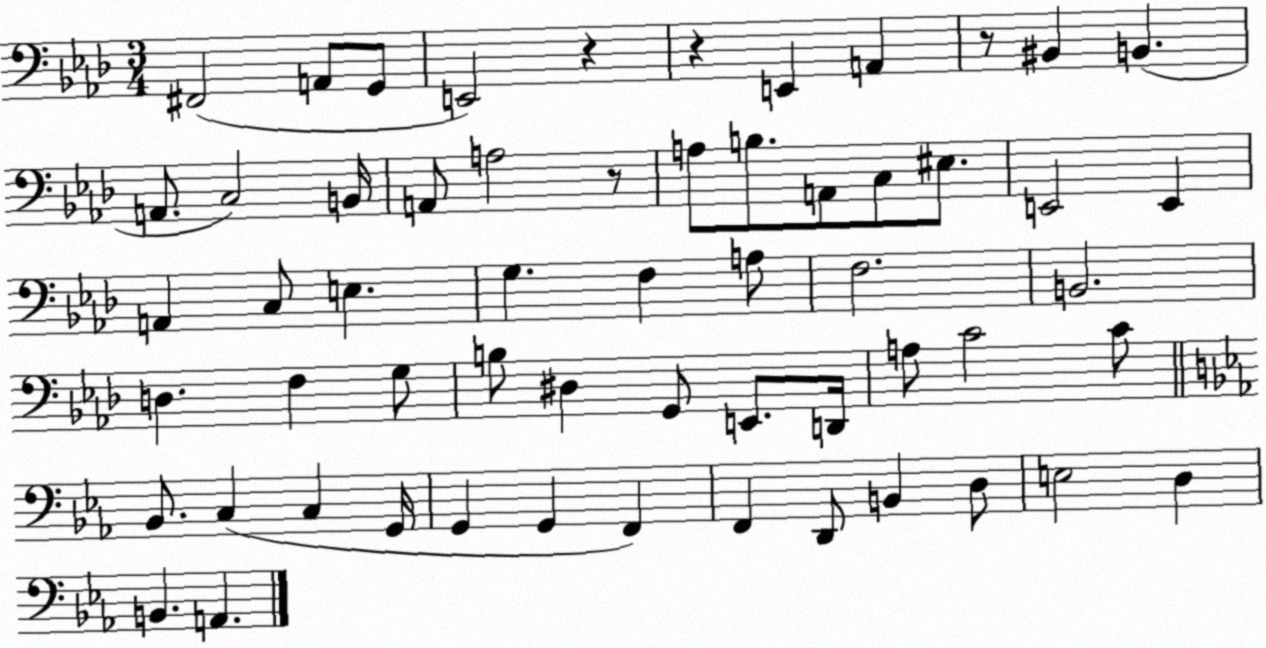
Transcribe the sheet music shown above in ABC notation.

X:1
T:
M:3/4
L:1/8
K:Ab clef=bass
(^F,,4 =A,, G,, | =E,,4) z2 | z2 =E,,2 =A,,2 | z ^B,,2 (=B,,3 |
=A,,3/2 C,4) =B,,/2 | =A,, =A,4 z | =A, =B,3/2 =A,, C, ^E,3/2 | =E,,4 =E,,2 |
=A,,2 C, =E,3 | G,3 F,2 =A, | F,6 | =B,,6 |
=D,3 F,2 G, | =B, ^D,2 G,, =E,,3/2 =D,,/2 | =A, C4 C ||
K:Cm clef=bass
B,,3/2 (C,2 C,2 G,,/2 | G,,2 G,,2 F,,2) | F,,2 D,, =B,,2 D, | =E,4 D,2 |
=B,,3 =A,,3 |]